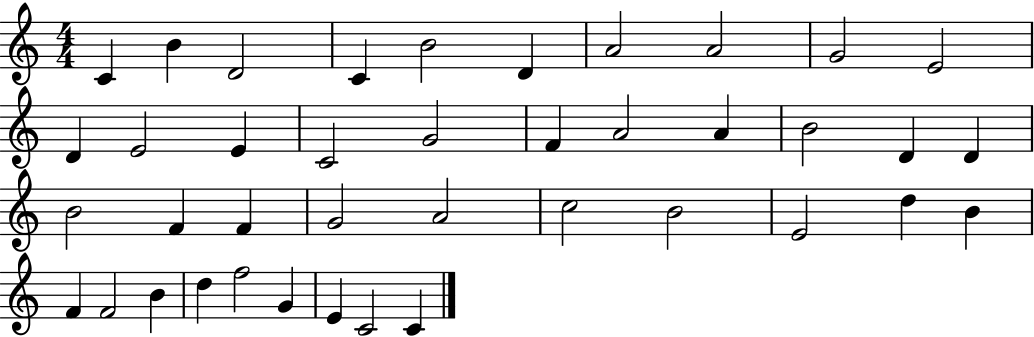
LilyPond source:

{
  \clef treble
  \numericTimeSignature
  \time 4/4
  \key c \major
  c'4 b'4 d'2 | c'4 b'2 d'4 | a'2 a'2 | g'2 e'2 | \break d'4 e'2 e'4 | c'2 g'2 | f'4 a'2 a'4 | b'2 d'4 d'4 | \break b'2 f'4 f'4 | g'2 a'2 | c''2 b'2 | e'2 d''4 b'4 | \break f'4 f'2 b'4 | d''4 f''2 g'4 | e'4 c'2 c'4 | \bar "|."
}